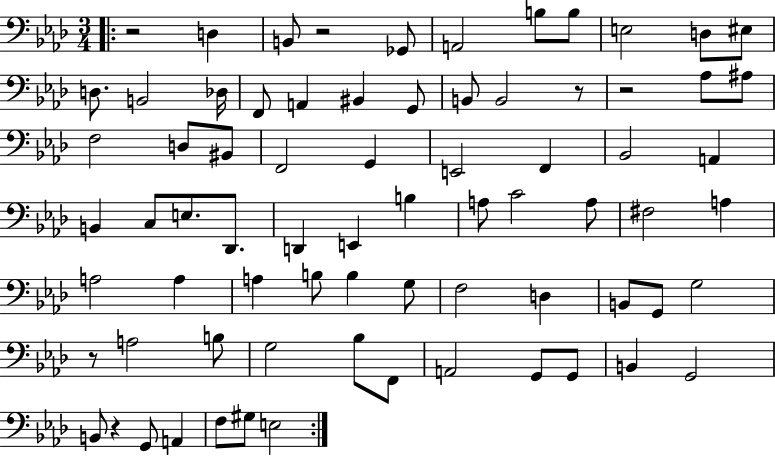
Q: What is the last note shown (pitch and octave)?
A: E3